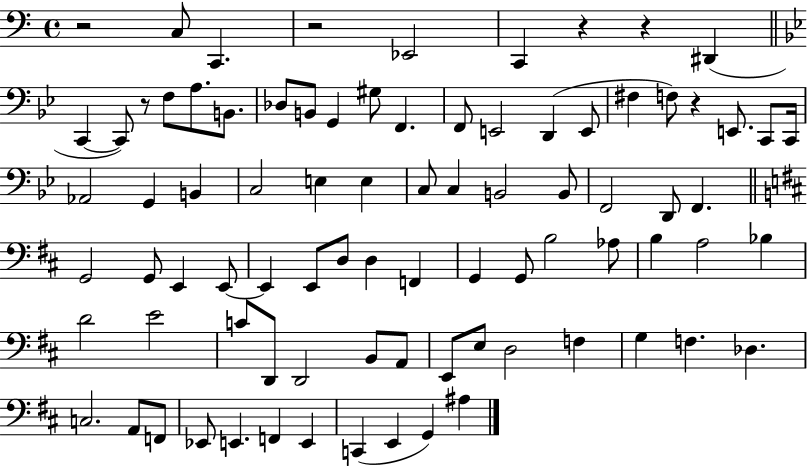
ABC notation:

X:1
T:
M:C
L:1/8
K:C clef=bass
z4 C, C,,3 | z4 _E,,4 | C,,2 z2 z2 (^D,,2 ||
K:Gm clef=bass
C,,2- C,,) z F, A,3/2 =B,,3/2 | _D, =B,, G,,2 ^G, F,,3 | F,, =E,,4 (D,,2 =E,, | ^F,2 =F,) z2 =E,,3/2 C,, C,,/2 |
_A,,4 G,,2 =B,,2 | C,4 =E,2 =E,2 | C, C,2 =B,,4 =B,, | F,,4 D,, F,,3 ||
K:Bm clef=bass
G,,4 G,, E,,2 E,,- | E,,2 E,, D, D,2 =F,,2 | G,,2 G,, B,4 _A, | B,2 A,4 _B,2 |
D4 E4 | =C D,, D,,4 B,, A,, | E,, E, D,4 =F,2 | G,2 =F,3 _D,3 |
=C,6 A,, =F,, | _E,, =E,,3 =F,,2 =E,,2 | (=C,,2 E,,2 G,,2) ^A,2 |]